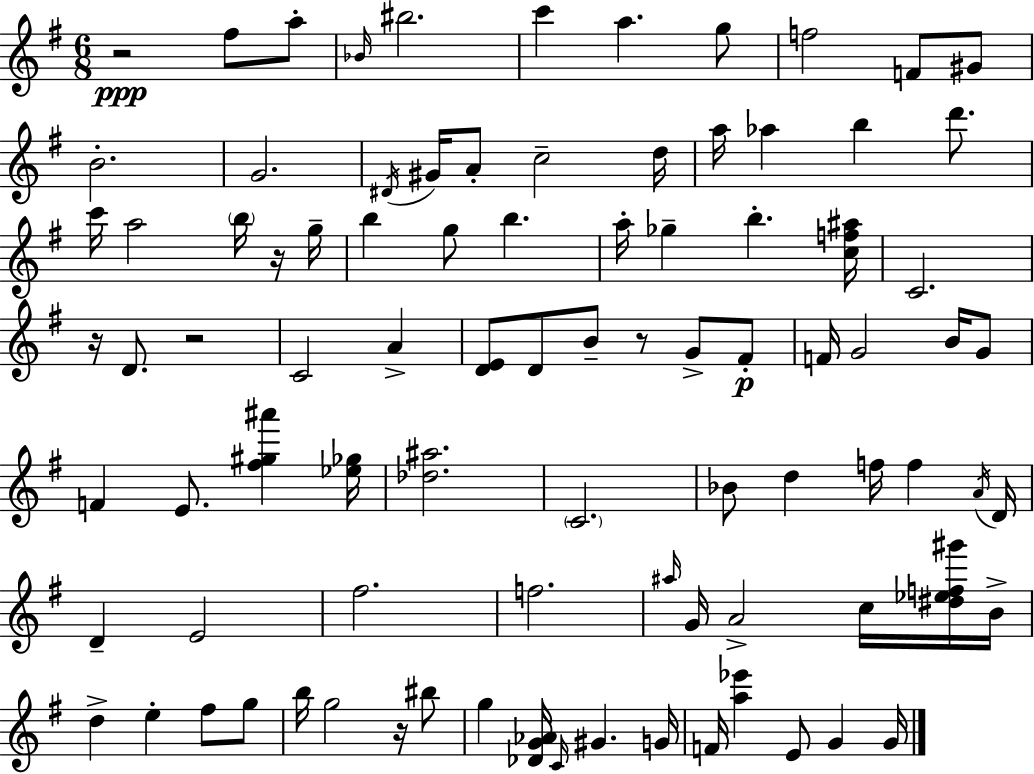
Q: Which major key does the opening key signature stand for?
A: G major